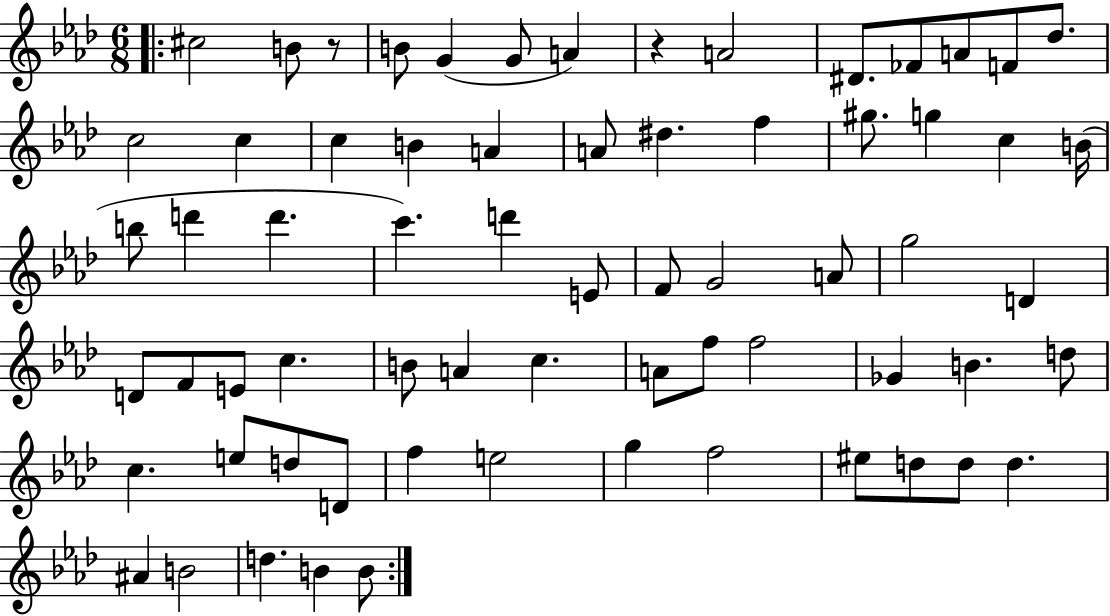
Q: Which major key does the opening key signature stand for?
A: Ab major